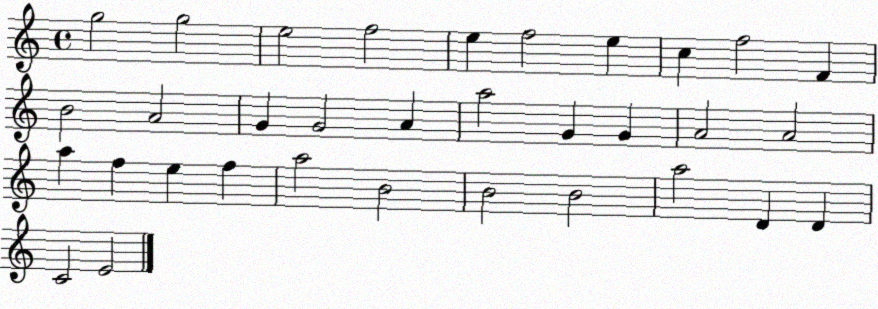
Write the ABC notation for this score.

X:1
T:
M:C
L:1/8
K:C
g4 g4 | e4 f4 | e2 f4 e2 | c2 f4 F2 |
B4 A4 | G2 G4 A2 | a4 G2 G2 | A4 A4 |
a2 f2 e2 f2 | a4 B4 | B4 B4 | a4 D2 D2 |
C4 E4 |]